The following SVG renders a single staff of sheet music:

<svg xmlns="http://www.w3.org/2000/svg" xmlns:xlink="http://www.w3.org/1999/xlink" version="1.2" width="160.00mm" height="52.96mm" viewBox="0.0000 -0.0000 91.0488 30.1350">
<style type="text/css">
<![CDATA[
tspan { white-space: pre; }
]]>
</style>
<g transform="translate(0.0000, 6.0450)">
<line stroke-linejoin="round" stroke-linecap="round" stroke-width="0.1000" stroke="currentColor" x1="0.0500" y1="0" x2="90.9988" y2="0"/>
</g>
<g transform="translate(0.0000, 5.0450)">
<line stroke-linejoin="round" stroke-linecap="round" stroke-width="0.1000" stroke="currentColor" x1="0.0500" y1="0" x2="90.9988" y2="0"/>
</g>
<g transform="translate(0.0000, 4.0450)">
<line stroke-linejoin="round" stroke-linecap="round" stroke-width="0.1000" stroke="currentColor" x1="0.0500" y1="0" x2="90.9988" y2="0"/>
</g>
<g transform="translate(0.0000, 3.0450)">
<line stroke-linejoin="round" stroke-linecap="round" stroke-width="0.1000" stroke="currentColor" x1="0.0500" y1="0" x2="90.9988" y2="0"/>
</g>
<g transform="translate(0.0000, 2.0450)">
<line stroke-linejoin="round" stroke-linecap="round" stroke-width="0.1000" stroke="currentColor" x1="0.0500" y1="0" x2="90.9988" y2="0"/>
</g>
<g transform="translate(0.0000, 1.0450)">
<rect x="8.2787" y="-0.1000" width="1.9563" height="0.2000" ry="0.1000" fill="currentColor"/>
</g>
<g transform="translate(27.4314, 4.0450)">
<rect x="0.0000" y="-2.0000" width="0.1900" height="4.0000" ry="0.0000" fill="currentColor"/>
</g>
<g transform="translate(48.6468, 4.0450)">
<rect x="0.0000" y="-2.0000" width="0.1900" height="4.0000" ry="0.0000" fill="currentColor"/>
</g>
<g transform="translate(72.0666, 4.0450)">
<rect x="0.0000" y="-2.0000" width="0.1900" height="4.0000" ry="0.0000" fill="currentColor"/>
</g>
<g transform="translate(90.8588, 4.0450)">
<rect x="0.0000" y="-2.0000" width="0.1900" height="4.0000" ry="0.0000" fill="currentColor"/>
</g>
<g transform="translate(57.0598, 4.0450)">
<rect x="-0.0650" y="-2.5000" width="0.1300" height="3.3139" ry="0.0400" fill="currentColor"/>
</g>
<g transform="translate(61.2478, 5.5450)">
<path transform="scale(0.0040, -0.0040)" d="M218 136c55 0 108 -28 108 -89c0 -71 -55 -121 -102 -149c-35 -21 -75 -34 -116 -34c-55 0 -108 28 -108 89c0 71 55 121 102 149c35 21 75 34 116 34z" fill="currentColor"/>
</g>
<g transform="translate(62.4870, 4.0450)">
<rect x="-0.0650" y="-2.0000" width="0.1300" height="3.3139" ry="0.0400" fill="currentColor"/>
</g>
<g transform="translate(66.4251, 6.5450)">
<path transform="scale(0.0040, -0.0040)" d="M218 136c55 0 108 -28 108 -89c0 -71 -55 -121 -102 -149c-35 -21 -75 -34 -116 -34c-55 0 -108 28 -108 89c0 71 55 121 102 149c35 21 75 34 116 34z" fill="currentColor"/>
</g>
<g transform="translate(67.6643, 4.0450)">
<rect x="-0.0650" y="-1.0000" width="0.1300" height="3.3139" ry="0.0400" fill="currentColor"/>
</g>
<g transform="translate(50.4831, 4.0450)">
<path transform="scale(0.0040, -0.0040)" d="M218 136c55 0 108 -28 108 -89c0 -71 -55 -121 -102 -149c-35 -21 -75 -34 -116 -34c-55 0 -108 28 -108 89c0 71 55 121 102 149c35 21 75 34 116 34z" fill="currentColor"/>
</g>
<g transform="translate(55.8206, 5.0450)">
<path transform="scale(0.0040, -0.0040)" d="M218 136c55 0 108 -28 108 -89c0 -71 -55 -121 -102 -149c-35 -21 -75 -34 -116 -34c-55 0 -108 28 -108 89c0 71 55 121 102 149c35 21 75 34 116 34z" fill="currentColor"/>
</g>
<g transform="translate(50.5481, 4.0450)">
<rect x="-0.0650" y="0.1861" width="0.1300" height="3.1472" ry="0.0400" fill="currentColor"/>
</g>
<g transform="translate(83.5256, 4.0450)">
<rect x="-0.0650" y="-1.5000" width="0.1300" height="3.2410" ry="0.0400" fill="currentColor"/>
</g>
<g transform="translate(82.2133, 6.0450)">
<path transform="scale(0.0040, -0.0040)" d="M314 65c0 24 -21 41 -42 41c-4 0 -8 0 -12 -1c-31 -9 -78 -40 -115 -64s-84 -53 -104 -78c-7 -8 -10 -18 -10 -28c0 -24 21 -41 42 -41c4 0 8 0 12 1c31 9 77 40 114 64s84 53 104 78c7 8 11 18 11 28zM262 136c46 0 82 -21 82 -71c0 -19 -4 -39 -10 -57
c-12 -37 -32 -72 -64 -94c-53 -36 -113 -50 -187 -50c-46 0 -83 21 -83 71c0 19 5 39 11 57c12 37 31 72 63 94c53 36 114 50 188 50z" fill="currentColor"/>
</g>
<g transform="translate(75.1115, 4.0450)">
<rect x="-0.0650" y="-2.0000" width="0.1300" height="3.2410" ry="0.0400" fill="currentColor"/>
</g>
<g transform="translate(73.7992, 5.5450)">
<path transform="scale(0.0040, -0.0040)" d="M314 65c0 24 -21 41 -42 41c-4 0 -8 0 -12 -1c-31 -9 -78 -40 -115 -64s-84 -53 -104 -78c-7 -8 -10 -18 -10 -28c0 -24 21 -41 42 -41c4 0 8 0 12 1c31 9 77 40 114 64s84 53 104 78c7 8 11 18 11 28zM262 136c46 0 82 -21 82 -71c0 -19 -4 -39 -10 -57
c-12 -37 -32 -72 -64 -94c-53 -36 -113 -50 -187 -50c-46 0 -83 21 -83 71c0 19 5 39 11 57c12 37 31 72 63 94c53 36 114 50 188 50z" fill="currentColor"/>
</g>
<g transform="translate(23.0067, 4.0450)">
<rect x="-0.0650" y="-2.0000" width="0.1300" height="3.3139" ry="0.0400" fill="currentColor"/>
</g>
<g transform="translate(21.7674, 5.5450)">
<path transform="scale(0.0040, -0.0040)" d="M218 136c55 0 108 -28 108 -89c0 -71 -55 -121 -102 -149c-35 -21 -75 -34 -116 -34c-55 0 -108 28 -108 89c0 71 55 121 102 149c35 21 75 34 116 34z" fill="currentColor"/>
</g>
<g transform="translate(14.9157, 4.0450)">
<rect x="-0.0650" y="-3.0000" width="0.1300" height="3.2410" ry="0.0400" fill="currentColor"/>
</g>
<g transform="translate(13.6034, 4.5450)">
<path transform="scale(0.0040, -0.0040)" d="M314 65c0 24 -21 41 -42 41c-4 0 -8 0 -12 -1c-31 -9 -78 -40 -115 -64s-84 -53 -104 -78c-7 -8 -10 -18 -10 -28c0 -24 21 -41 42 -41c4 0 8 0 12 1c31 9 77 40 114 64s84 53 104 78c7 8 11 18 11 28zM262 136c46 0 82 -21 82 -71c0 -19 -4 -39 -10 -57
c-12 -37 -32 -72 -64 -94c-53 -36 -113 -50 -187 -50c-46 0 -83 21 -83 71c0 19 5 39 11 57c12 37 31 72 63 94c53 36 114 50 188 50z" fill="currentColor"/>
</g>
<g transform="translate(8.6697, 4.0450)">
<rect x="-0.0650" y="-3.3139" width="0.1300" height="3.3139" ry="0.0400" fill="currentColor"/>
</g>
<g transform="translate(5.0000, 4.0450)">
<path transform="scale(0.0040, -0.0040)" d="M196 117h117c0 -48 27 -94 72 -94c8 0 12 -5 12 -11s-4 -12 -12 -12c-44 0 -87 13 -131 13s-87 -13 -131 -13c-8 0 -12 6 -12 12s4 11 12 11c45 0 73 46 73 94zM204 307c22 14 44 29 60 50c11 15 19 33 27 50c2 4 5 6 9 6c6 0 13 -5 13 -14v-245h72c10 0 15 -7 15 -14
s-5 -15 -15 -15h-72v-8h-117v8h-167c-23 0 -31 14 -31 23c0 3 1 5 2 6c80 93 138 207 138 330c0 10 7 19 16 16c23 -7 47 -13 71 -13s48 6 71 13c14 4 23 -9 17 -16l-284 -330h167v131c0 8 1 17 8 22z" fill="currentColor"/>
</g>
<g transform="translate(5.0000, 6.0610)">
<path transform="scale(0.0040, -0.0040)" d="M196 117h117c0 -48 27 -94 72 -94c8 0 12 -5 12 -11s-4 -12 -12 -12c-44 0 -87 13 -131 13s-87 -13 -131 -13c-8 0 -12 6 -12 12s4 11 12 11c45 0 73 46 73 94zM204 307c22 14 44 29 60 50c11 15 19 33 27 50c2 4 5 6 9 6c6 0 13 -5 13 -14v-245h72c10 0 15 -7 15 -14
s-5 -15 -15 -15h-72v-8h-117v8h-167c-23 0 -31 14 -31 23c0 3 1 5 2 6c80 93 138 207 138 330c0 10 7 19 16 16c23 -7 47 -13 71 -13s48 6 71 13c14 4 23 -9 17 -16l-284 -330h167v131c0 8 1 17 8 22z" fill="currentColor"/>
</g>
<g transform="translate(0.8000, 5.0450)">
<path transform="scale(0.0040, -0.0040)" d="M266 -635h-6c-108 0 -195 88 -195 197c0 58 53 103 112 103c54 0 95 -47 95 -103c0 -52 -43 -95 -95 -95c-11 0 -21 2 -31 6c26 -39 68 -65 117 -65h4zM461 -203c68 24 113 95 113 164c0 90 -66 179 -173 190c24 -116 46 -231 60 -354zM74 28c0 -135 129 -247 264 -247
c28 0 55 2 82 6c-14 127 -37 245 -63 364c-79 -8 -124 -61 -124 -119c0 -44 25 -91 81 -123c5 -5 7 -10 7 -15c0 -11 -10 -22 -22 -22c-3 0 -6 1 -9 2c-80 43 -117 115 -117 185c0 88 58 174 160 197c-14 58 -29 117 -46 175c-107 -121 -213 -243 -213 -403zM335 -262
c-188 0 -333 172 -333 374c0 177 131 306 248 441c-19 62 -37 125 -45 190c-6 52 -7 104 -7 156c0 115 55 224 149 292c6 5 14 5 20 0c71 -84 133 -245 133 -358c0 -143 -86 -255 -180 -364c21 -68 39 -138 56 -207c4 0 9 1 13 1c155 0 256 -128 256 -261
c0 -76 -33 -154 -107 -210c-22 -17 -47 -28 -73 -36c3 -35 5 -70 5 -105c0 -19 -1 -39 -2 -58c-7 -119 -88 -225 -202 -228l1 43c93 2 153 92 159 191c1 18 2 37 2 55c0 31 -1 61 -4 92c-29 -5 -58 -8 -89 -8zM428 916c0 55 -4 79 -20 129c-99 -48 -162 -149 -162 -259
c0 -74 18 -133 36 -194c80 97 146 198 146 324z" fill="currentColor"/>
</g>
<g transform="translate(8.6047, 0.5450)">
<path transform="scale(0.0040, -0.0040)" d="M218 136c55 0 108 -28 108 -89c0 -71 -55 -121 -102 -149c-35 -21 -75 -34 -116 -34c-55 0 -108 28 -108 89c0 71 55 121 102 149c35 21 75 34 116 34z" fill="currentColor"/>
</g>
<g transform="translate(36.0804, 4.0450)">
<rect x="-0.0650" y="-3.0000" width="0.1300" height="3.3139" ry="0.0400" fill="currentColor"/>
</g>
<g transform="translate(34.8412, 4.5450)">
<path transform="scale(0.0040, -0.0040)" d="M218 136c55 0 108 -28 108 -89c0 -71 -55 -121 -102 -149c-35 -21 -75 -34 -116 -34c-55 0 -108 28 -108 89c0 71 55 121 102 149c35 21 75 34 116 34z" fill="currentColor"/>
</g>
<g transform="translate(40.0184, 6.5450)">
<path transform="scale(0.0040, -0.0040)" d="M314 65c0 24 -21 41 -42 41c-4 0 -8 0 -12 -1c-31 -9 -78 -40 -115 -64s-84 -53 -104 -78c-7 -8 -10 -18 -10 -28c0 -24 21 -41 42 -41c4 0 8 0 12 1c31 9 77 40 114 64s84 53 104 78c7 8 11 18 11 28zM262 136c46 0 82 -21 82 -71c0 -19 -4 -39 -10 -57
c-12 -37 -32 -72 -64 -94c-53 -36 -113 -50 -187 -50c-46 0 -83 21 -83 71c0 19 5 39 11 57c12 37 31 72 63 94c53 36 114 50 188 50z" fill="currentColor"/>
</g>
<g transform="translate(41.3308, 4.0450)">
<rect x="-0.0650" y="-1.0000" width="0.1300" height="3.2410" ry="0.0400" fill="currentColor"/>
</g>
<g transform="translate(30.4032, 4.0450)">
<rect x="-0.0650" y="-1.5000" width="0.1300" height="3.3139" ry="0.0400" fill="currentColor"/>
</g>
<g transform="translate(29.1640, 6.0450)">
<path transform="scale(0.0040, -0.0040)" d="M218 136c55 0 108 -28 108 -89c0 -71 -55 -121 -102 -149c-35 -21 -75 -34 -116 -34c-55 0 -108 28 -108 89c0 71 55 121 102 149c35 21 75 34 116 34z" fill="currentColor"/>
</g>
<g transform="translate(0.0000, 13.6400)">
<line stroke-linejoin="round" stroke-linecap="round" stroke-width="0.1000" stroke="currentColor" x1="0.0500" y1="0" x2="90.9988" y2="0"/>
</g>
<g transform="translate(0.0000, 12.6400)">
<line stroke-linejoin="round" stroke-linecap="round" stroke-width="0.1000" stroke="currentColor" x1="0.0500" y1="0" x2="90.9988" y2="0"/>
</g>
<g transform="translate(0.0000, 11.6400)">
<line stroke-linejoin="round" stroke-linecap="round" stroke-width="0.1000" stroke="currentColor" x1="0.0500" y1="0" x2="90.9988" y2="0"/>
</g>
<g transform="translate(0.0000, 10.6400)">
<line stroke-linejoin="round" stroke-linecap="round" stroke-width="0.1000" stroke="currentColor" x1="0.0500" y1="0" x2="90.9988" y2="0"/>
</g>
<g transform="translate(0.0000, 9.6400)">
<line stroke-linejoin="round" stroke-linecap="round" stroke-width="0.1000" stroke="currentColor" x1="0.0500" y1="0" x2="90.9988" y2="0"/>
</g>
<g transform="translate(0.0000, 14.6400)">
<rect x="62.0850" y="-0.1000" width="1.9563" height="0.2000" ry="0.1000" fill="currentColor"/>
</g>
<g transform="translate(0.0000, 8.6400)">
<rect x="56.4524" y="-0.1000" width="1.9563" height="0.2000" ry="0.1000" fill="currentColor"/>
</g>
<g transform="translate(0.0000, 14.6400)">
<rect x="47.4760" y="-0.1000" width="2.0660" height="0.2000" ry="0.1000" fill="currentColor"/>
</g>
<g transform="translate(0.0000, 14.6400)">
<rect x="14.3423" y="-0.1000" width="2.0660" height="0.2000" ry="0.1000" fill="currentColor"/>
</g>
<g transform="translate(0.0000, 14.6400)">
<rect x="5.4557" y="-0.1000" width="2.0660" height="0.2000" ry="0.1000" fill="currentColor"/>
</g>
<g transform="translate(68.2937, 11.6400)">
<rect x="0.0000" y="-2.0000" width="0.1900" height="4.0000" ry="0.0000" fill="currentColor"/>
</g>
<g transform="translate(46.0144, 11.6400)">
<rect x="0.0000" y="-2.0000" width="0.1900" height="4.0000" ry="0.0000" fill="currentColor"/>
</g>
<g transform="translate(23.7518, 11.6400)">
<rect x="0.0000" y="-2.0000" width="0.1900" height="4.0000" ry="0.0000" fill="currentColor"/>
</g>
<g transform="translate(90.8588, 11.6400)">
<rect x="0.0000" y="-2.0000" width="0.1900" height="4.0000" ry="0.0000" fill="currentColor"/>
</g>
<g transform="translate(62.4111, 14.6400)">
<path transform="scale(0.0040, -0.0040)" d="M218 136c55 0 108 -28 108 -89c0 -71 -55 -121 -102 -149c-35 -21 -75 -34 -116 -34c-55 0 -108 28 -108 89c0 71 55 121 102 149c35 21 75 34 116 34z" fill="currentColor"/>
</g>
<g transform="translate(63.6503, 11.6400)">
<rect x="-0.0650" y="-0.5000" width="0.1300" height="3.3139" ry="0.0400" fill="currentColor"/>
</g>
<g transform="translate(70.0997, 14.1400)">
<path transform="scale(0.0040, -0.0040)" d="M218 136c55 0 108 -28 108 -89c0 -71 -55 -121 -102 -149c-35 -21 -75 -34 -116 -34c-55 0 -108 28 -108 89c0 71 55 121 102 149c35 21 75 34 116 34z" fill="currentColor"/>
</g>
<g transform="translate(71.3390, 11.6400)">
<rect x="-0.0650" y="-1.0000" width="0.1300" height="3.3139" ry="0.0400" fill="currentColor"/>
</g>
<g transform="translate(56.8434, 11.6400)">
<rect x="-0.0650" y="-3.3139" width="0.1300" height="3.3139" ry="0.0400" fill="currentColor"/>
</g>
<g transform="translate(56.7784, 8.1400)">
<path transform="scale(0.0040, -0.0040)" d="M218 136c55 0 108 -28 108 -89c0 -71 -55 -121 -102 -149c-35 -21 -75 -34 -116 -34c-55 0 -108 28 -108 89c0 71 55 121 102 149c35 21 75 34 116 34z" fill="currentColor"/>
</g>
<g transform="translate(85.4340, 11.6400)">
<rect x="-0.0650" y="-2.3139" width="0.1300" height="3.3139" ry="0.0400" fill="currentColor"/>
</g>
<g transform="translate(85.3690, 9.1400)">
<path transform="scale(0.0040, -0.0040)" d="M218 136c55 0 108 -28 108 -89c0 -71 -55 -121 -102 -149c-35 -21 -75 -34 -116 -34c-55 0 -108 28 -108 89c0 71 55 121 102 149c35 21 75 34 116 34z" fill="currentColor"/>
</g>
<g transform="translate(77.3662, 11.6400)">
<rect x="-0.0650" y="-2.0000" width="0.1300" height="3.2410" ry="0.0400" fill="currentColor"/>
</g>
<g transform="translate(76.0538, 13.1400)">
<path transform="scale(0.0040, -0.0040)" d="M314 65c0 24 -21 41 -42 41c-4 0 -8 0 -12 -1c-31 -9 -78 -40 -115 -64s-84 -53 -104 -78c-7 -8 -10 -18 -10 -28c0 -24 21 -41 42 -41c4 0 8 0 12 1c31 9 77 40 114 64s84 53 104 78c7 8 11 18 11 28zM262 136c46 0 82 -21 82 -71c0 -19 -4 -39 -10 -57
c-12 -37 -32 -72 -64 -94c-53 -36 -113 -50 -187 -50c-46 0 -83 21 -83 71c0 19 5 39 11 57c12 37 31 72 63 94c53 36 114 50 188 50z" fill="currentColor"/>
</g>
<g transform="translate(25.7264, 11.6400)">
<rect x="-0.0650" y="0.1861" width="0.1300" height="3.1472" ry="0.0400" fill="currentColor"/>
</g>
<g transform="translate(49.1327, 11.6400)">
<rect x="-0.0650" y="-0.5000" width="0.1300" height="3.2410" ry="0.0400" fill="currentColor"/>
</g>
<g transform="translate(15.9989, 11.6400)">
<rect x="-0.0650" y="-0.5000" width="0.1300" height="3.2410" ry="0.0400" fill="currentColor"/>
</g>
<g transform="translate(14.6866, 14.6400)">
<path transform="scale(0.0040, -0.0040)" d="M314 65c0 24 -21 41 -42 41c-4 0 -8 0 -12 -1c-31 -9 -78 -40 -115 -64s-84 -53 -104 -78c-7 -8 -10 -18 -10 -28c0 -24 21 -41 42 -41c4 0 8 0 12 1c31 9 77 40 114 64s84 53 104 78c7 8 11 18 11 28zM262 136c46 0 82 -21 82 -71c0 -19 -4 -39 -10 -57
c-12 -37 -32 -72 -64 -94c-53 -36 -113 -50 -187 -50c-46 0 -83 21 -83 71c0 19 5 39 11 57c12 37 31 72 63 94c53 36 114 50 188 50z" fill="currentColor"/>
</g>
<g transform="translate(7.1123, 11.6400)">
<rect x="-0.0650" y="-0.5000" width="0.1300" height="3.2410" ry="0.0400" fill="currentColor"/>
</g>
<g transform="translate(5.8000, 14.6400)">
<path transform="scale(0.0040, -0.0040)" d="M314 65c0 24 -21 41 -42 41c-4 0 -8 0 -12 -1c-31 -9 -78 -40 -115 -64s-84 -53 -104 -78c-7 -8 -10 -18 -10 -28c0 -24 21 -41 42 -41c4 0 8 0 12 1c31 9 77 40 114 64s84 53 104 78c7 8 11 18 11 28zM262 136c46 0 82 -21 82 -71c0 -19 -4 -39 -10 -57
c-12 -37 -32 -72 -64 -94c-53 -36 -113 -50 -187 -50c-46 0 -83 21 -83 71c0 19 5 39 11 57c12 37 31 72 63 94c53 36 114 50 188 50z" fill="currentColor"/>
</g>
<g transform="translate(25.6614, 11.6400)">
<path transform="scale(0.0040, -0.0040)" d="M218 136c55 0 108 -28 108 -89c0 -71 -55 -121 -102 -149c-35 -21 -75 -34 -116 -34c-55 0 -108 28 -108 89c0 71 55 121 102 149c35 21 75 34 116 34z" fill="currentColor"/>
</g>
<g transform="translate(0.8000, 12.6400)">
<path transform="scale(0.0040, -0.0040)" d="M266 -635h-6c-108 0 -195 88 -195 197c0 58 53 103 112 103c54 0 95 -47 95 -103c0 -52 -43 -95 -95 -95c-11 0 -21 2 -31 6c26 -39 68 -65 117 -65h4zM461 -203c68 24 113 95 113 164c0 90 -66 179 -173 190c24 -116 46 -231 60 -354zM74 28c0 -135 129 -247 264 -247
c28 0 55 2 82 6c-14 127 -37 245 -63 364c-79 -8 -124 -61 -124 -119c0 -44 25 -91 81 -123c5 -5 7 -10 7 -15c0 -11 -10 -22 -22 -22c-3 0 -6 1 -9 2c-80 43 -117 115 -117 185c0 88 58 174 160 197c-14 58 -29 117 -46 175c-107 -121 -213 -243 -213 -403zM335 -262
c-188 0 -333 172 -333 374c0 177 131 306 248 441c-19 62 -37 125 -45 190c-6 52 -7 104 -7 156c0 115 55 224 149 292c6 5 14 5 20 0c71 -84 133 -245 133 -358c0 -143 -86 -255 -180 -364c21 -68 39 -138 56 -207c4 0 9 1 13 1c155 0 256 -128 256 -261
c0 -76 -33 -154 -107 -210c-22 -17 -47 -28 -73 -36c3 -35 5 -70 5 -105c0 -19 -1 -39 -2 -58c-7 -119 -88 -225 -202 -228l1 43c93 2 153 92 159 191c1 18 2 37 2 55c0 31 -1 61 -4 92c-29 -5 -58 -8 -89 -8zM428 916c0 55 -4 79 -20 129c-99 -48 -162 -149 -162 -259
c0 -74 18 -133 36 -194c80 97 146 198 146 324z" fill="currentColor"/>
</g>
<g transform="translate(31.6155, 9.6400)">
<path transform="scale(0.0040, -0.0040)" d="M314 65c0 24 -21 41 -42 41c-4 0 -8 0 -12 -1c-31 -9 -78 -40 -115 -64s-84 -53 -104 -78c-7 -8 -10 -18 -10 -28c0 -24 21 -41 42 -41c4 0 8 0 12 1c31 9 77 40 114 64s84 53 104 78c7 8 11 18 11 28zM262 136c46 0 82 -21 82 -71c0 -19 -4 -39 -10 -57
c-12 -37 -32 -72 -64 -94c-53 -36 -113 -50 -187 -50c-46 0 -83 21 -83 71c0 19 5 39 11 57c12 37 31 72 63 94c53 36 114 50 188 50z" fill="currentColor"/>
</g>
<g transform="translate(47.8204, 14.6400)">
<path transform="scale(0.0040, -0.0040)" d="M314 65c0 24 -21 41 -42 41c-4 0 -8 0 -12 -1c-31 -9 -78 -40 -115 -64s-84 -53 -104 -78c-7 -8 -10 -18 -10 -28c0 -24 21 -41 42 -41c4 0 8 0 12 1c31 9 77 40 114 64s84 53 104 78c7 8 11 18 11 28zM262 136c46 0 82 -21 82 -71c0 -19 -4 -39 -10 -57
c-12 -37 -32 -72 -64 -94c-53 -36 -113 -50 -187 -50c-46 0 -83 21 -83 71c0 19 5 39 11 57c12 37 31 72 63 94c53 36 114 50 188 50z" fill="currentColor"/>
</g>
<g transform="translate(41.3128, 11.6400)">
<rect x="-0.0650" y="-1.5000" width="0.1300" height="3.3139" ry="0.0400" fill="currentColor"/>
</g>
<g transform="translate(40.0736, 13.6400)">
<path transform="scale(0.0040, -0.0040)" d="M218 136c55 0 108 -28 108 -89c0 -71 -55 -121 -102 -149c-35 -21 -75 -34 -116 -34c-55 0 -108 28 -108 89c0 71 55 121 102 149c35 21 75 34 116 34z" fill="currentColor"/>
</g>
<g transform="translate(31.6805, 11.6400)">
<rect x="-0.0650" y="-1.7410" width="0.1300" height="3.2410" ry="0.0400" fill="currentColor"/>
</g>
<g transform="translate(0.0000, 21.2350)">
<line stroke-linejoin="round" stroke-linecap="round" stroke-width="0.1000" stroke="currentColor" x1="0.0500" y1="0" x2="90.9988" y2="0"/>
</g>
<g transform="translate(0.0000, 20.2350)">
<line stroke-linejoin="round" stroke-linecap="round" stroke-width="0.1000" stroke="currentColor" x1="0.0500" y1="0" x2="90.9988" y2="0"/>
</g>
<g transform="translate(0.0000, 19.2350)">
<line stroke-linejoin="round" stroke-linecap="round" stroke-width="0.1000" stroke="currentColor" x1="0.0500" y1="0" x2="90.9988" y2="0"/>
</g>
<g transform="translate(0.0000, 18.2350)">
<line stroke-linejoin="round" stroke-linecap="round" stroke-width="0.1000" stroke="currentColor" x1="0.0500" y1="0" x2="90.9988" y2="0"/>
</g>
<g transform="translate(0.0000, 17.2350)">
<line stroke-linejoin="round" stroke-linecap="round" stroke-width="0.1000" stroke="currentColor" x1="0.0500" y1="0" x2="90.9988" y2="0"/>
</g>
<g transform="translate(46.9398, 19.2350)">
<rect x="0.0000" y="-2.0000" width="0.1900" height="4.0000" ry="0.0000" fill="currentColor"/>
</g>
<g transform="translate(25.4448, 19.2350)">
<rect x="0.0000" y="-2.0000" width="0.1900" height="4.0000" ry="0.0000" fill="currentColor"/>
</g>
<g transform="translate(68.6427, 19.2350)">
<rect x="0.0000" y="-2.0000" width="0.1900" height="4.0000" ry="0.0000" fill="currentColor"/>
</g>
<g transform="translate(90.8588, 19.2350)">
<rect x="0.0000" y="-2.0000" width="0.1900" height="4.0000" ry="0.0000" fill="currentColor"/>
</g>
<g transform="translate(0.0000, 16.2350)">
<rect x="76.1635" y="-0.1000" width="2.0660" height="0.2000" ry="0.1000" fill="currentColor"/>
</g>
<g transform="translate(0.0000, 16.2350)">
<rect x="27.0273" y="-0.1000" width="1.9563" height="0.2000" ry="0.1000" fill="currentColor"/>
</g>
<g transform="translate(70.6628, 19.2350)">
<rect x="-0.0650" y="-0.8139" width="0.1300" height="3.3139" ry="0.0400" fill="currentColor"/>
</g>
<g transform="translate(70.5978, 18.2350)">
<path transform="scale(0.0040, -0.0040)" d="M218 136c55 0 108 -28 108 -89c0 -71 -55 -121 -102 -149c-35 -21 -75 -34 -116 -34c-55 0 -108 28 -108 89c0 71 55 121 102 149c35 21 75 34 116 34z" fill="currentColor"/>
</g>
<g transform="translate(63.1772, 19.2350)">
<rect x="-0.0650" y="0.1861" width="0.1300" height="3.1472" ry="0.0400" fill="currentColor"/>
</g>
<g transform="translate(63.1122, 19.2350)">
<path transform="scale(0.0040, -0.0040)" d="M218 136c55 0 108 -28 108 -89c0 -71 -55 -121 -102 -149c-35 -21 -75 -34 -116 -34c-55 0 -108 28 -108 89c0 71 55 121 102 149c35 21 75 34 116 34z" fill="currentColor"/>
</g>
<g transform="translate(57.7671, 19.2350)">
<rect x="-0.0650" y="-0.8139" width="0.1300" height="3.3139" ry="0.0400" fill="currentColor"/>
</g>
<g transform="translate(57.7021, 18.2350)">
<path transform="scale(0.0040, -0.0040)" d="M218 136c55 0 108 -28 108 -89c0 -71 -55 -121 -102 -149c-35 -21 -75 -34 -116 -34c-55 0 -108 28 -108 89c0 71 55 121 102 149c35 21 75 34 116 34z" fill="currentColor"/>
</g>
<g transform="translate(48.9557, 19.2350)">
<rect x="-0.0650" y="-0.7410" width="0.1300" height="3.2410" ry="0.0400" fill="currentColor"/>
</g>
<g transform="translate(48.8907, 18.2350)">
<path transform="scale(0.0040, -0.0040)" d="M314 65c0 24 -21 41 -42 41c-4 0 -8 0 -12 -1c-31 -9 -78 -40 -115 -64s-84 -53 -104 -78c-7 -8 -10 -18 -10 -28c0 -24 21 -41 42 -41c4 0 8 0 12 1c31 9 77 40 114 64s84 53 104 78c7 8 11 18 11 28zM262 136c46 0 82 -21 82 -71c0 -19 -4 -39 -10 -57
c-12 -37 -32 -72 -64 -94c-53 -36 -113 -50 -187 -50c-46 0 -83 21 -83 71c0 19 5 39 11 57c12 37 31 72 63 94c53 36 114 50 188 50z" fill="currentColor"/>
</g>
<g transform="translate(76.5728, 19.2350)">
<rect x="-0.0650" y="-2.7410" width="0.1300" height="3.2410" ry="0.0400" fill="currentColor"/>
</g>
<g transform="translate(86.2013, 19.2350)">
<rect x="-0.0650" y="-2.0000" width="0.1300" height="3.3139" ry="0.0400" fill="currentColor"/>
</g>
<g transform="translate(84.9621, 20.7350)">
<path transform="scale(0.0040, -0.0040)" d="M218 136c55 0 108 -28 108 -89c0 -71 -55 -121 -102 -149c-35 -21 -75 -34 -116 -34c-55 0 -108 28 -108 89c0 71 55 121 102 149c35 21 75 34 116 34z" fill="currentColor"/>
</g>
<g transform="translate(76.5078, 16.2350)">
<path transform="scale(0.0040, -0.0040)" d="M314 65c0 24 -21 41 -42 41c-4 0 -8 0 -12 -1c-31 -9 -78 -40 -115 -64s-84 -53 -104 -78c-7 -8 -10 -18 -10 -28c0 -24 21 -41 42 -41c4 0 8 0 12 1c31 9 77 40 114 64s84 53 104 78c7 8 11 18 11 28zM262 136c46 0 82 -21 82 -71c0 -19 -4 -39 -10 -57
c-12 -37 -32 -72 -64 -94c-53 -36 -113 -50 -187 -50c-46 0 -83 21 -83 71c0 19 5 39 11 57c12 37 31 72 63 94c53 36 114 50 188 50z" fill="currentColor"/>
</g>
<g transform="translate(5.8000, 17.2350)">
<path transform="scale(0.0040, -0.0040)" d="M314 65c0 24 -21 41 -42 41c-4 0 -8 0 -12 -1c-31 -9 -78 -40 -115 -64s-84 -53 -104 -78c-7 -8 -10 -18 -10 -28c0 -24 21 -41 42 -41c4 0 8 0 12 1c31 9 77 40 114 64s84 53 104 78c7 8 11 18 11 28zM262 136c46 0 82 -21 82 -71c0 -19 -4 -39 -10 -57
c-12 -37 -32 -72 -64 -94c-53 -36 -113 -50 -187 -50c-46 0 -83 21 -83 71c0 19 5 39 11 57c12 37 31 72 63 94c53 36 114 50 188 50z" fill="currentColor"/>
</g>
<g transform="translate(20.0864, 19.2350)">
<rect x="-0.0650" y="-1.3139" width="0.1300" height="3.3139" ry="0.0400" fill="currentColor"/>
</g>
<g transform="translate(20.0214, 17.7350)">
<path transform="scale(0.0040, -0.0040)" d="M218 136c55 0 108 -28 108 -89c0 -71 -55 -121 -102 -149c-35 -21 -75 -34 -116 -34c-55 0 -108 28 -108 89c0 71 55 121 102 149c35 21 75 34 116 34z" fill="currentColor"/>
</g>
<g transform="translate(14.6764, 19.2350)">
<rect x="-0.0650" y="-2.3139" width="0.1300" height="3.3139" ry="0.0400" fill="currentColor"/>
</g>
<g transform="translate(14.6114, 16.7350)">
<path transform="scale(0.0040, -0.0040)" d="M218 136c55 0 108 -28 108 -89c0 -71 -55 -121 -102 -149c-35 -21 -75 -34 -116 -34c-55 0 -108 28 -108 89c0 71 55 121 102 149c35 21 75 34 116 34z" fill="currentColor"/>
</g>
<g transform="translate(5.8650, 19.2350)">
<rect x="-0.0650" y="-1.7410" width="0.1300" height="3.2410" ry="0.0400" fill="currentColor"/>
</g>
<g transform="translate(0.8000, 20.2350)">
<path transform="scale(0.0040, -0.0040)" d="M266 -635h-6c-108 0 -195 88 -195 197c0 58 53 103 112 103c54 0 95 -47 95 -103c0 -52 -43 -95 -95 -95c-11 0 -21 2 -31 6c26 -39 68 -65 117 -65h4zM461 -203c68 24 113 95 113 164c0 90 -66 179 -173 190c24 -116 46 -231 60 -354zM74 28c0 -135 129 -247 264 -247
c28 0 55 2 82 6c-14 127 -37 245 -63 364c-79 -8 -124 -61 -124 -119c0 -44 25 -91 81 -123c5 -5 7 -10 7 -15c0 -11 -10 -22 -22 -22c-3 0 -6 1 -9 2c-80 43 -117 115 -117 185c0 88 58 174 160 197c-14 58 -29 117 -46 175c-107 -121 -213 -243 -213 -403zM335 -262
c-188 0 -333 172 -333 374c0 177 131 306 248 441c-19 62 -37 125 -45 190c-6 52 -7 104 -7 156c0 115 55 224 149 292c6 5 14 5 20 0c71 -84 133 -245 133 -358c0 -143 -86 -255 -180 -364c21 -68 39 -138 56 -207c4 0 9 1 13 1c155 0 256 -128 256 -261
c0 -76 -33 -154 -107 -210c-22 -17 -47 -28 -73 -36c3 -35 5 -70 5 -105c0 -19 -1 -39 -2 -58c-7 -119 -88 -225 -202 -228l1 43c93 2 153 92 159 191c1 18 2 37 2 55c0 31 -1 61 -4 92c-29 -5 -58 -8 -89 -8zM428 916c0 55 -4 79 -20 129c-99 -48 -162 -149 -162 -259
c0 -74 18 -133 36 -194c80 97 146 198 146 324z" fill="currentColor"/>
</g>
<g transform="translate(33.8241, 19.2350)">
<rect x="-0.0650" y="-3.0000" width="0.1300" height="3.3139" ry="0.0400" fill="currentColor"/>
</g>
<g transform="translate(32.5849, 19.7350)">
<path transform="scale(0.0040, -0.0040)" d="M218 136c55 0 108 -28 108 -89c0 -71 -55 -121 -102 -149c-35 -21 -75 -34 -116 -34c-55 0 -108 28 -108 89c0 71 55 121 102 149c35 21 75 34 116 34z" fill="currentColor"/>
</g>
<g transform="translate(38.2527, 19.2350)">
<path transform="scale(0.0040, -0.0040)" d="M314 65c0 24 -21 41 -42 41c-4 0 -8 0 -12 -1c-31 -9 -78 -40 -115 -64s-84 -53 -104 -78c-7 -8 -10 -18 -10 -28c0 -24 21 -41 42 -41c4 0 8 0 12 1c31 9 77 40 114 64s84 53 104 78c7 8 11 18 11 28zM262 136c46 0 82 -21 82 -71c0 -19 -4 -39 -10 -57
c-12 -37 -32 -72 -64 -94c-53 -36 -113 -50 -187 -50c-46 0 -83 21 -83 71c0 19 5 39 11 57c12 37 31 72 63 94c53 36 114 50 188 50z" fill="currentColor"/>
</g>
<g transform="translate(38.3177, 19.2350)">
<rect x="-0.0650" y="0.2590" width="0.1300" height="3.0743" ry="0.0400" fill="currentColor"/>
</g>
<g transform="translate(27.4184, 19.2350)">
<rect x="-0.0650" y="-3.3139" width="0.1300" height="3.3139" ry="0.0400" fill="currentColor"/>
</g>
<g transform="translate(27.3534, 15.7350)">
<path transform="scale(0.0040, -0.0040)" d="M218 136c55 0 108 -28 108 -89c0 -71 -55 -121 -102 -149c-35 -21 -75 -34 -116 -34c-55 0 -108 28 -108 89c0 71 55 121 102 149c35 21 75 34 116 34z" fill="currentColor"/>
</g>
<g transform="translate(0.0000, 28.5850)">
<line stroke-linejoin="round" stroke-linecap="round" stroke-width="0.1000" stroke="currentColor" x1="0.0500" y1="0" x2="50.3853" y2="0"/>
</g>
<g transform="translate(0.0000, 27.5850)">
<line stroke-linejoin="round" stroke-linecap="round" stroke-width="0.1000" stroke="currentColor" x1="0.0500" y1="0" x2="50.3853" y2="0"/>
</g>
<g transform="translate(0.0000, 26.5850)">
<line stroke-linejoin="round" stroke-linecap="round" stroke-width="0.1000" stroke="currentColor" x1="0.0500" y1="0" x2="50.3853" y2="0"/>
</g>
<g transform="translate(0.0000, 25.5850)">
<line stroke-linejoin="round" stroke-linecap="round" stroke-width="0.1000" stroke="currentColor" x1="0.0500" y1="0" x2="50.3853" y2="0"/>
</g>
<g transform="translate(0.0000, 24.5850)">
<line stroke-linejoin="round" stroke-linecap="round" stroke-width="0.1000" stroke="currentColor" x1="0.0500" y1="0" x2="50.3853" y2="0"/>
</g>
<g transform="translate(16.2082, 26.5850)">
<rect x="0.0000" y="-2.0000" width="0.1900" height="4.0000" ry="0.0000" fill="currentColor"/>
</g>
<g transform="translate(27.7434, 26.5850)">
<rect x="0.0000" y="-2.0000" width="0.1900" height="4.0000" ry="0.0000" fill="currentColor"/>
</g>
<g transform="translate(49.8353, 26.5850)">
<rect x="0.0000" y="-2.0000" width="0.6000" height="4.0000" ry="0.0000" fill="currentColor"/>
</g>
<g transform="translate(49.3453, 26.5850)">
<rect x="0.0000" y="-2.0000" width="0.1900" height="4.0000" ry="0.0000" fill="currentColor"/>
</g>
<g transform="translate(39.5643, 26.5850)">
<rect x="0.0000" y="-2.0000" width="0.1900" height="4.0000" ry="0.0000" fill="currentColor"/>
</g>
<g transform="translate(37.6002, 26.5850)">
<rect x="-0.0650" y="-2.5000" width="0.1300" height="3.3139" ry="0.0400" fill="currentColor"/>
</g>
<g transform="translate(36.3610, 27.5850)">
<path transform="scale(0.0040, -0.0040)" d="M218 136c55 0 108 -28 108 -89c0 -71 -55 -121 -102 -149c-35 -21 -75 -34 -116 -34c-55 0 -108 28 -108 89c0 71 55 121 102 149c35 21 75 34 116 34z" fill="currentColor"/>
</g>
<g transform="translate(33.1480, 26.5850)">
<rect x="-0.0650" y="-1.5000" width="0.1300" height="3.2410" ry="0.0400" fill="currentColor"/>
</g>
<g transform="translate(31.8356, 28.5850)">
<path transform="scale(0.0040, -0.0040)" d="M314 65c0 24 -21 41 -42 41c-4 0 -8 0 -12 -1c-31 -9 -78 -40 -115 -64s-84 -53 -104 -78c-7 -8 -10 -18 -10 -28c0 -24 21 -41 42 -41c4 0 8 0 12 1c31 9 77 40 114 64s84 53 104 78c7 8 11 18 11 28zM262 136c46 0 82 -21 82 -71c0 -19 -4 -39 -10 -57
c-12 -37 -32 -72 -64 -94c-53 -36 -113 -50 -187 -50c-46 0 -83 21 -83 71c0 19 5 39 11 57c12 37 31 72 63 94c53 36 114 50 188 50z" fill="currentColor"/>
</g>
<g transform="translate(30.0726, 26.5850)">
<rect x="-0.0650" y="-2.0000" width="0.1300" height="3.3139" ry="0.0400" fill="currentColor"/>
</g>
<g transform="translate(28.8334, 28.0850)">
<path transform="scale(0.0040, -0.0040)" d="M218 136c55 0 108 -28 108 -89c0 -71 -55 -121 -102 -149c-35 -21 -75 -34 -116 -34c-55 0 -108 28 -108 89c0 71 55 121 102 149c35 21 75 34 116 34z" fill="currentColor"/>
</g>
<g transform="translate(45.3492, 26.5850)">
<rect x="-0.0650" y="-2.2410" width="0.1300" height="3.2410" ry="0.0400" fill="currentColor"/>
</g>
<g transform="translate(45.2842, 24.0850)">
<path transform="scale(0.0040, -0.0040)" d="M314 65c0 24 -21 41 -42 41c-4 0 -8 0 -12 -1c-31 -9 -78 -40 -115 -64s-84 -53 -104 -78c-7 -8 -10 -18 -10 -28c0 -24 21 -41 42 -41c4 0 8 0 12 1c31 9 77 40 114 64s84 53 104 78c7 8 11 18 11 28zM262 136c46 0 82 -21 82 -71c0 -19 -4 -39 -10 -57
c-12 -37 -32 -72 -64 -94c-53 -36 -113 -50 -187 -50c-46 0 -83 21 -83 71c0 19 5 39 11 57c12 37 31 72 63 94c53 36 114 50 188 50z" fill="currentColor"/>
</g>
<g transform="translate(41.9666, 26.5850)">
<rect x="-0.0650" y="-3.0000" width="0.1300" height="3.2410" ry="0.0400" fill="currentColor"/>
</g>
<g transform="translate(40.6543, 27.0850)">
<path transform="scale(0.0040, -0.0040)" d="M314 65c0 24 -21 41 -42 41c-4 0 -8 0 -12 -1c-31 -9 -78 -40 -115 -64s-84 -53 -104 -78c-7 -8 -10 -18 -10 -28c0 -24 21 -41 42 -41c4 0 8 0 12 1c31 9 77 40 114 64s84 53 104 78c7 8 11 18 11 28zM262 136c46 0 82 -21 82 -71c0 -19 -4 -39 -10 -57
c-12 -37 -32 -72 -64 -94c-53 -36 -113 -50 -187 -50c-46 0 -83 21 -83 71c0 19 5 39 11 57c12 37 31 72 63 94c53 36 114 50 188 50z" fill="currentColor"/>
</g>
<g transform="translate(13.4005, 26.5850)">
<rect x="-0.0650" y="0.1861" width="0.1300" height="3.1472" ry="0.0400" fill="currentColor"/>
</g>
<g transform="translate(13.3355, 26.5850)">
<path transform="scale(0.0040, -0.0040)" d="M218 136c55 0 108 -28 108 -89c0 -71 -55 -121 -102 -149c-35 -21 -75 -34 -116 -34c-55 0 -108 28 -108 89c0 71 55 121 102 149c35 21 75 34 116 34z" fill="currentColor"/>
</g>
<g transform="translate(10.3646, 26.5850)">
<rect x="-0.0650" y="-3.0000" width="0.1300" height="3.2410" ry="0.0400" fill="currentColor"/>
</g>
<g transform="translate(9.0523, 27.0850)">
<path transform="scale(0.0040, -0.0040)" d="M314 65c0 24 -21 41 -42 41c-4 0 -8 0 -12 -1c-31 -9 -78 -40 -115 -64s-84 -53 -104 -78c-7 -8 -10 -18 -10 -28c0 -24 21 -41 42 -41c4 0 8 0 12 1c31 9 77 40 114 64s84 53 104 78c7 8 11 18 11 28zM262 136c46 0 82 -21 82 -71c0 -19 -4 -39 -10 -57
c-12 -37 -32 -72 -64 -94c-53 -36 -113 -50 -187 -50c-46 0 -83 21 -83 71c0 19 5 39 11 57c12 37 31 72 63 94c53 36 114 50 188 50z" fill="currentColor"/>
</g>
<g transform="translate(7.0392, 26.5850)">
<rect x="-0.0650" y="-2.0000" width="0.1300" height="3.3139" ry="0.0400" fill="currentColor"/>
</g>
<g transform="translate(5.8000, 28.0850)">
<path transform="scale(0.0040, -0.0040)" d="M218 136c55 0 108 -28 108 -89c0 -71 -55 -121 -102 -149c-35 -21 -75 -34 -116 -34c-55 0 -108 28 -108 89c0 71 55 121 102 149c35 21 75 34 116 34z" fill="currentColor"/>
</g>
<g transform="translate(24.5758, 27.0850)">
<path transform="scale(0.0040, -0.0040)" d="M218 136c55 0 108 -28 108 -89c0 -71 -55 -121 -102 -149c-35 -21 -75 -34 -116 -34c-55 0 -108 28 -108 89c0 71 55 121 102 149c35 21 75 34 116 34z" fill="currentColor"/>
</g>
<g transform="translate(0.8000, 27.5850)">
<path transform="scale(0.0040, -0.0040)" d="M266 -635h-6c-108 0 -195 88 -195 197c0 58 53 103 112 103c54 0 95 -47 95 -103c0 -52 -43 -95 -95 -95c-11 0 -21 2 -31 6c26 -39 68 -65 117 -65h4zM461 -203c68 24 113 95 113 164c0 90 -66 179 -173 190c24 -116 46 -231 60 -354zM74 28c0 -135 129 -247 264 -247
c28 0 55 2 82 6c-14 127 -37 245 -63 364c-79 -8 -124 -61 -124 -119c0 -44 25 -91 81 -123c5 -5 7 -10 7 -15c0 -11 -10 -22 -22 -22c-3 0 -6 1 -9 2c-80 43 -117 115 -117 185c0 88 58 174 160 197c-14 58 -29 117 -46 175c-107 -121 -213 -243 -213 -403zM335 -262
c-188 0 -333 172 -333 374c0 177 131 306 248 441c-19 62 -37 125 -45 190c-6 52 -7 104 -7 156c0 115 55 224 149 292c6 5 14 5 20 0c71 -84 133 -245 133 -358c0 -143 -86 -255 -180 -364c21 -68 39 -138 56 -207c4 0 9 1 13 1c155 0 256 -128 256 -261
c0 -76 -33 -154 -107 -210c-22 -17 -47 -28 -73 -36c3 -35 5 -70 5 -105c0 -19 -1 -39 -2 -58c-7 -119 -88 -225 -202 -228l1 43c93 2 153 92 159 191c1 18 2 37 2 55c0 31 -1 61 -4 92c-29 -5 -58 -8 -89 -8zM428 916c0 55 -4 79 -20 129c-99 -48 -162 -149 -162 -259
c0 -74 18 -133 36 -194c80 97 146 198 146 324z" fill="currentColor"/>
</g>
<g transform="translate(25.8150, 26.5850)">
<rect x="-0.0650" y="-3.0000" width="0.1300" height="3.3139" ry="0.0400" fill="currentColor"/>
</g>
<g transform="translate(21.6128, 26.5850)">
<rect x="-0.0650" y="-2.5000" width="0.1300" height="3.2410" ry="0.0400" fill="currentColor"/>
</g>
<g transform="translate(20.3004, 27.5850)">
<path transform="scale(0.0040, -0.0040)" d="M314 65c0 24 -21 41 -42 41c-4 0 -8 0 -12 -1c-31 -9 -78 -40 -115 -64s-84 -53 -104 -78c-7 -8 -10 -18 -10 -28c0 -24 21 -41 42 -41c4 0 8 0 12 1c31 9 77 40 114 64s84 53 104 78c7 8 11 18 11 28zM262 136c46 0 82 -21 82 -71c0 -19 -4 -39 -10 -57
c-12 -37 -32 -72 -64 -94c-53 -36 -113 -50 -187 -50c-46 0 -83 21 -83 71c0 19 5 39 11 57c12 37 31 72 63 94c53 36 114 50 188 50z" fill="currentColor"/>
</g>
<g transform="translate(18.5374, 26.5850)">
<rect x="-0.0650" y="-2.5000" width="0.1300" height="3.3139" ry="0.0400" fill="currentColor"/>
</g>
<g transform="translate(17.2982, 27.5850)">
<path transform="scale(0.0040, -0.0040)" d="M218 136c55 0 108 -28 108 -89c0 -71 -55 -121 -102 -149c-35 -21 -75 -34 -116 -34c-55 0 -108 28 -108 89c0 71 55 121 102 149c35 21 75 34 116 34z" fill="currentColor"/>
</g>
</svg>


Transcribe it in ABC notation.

X:1
T:
M:4/4
L:1/8
K:C
b2 A4 F2 | E2 A2 D4 | B2 G2 F2 D2 | F4 E4 |
C4 C4 | B2 f4 E2 | C4 b2 C2 | D2 F4 g2 |
f4 g2 e2 | b2 A2 B4 | d4 d2 B2 | d2 a4 F2 |
F2 A4 B2 | G2 G4 A2 | F2 E4 G2 | A4 g4 |]